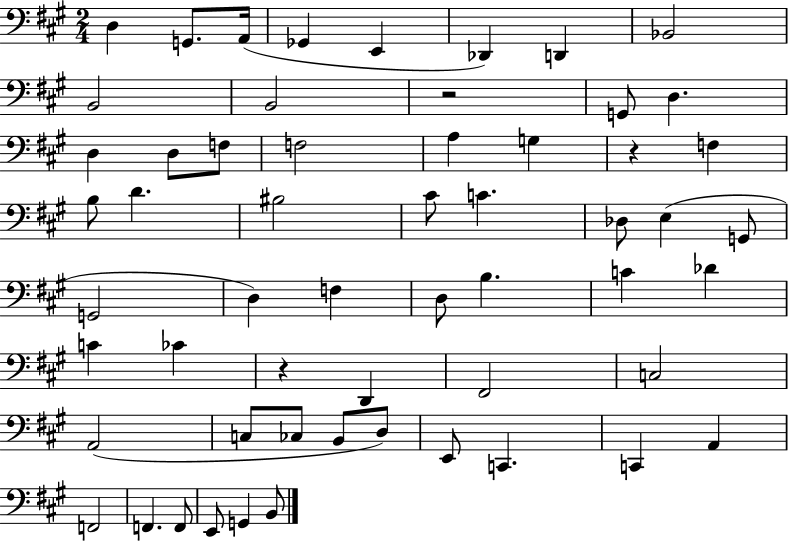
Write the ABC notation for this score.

X:1
T:
M:2/4
L:1/8
K:A clef=bass
D,2 =G,,3/2 (A,,/2 | _G,,2 E,,2 | _D,,2) =D,,2 | _B,,4 |
B,,4 | B,,4 | z4 | =G,, D,3 |
D,2 D, =F, | =F,4 | A,2 =G,2 | z2 =F,2 |
B, D3 | ^B,4 | C =C3 | _D, (E,2 =G,, |
=G,,4 | D,2) =F,2 | D, B,3 | =C2 _D2 |
=C2 _C2 | z2 D,,2 | F,,4 | =C,4 |
(A,,4 | =C, _C, B,, D,) | E,, =C,,3 | =C,,2 A,,2 |
=F,,4 | =F,,3 =F,, | E,, =G,,2 B,, |]